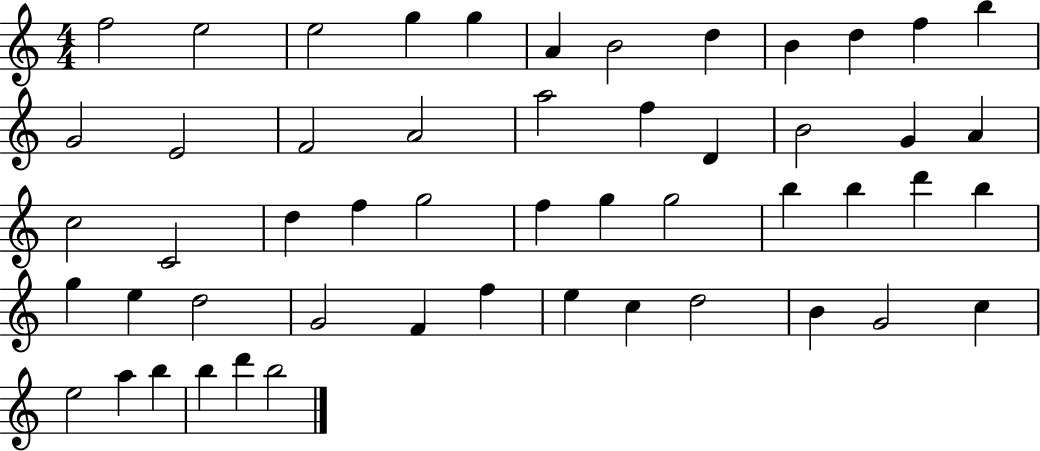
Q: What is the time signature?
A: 4/4